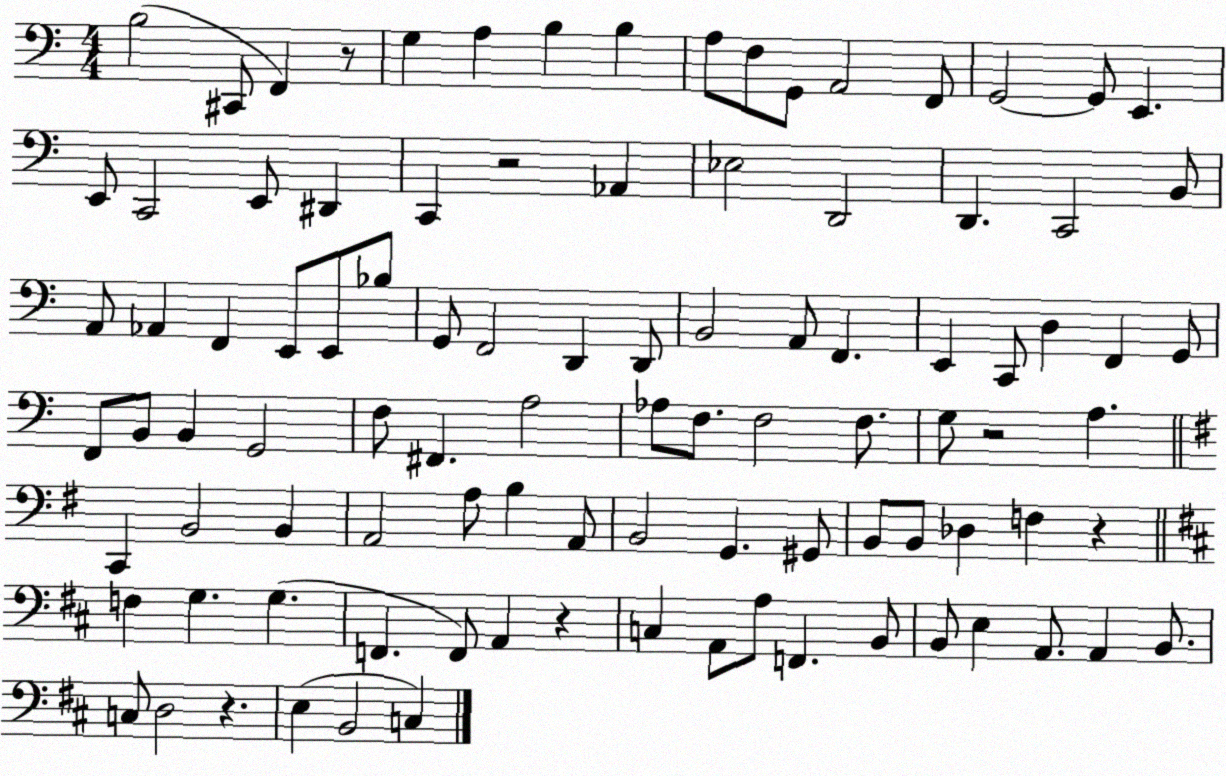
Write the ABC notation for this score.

X:1
T:
M:4/4
L:1/8
K:C clef=bass
(B,4 ^C,, F,,2) z | G,2 A,2 B,2 B,2 | A, F, G,, A,,4 F,, | G,,4- G,, E,,3 |
E,, C,,4 E,, ^D,,2 | C,,2 z4 _A,,2 | _E,4 D,,4 | D,,3 C,,4 B,, |
A,, _A,,2 F,,2 E,, E,, _B, | G,, F,,4 D,,2 D,, | B,,4 A,, F,,3 | E,,2 C,, D,2 F,,2 G,, |
F,, B,, B,,2 G,,4 | F, ^F,,3 A,4 | _A, F,3/2 F,4 F,3/2 | G, z4 A,3 ||
K:Em clef=bass
C,,2 B,,4 B,,2 | A,,4 A, B,2 A,, | B,,4 G,,3 ^G,, | B,, B,, _D,2 =F,2 z2 ||
K:Bm clef=bass
=F,2 G,3 (G,3 | =F,,3 =F,,) A,,2 z2 | =C,2 A,, A, =F,,3 B,, | B,, E,2 A,,3/2 A,,2 B,,3/2 |
=C, D,4 z3 | (E,2 B,,4 =C,2) |]